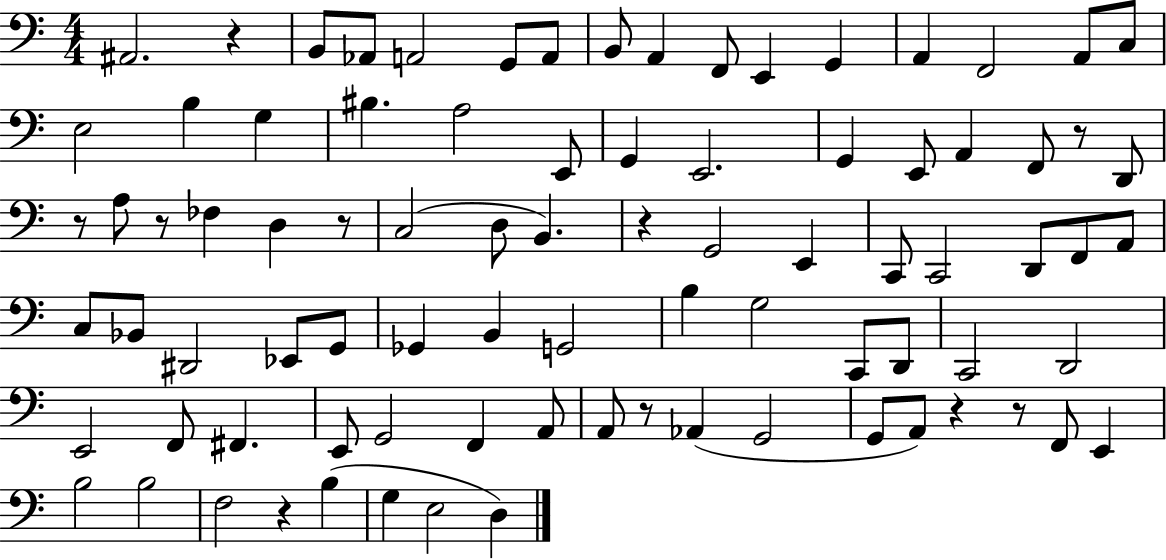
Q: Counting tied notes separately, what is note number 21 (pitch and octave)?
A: E2